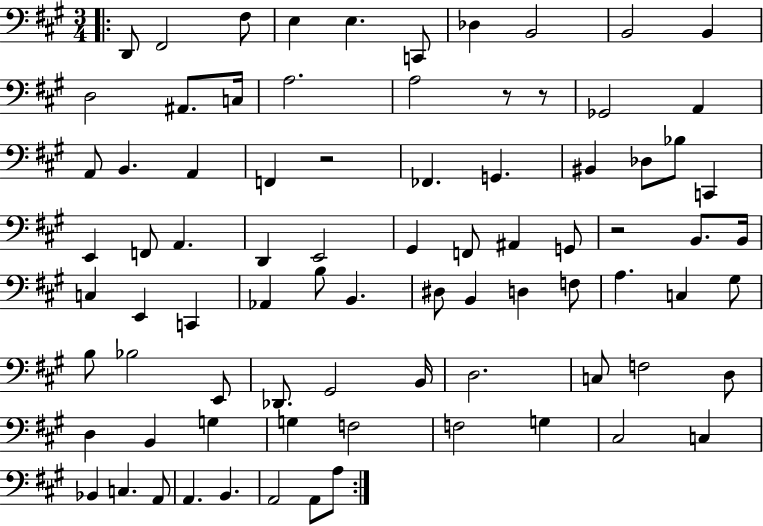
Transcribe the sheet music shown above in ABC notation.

X:1
T:
M:3/4
L:1/8
K:A clef=bass
|: D,, F,,4 F, | E,2 E,3 =C,, | _D,2 B,,4 | B,,4 B,,2 |
D,4 ^A,,3/2 =C,/2 | A,6 | A,4 z z | _G,,4 A,,2 |
A,, B,,3 A,,2 | =F,,2 z4 | _F,,3 =G,,3 | ^B,,2 _D, _B, =C,,2 |
E,,2 =F,, A,,3 | D,,2 E,,4 | G,,2 =F,, ^A,,2 =G,, | z4 B,,3/2 B,,/2 |
=C,2 E,,2 =C,,2 | _A,,2 B, B,,3 | ^D, B,,2 =D,2 =F, | A,3 =C,2 G, |
B, _B,4 E,, | _D,,3/2 G,,4 B,,/2 | D,6 | =C, =F,4 D, |
D,2 B,,2 =G,2 | =G,2 =F,4 | =F,4 =G,2 | C,4 =C,2 |
_B,,2 =C,3 A,, | A,,3 B,,3 | A,,4 A,, A, :|